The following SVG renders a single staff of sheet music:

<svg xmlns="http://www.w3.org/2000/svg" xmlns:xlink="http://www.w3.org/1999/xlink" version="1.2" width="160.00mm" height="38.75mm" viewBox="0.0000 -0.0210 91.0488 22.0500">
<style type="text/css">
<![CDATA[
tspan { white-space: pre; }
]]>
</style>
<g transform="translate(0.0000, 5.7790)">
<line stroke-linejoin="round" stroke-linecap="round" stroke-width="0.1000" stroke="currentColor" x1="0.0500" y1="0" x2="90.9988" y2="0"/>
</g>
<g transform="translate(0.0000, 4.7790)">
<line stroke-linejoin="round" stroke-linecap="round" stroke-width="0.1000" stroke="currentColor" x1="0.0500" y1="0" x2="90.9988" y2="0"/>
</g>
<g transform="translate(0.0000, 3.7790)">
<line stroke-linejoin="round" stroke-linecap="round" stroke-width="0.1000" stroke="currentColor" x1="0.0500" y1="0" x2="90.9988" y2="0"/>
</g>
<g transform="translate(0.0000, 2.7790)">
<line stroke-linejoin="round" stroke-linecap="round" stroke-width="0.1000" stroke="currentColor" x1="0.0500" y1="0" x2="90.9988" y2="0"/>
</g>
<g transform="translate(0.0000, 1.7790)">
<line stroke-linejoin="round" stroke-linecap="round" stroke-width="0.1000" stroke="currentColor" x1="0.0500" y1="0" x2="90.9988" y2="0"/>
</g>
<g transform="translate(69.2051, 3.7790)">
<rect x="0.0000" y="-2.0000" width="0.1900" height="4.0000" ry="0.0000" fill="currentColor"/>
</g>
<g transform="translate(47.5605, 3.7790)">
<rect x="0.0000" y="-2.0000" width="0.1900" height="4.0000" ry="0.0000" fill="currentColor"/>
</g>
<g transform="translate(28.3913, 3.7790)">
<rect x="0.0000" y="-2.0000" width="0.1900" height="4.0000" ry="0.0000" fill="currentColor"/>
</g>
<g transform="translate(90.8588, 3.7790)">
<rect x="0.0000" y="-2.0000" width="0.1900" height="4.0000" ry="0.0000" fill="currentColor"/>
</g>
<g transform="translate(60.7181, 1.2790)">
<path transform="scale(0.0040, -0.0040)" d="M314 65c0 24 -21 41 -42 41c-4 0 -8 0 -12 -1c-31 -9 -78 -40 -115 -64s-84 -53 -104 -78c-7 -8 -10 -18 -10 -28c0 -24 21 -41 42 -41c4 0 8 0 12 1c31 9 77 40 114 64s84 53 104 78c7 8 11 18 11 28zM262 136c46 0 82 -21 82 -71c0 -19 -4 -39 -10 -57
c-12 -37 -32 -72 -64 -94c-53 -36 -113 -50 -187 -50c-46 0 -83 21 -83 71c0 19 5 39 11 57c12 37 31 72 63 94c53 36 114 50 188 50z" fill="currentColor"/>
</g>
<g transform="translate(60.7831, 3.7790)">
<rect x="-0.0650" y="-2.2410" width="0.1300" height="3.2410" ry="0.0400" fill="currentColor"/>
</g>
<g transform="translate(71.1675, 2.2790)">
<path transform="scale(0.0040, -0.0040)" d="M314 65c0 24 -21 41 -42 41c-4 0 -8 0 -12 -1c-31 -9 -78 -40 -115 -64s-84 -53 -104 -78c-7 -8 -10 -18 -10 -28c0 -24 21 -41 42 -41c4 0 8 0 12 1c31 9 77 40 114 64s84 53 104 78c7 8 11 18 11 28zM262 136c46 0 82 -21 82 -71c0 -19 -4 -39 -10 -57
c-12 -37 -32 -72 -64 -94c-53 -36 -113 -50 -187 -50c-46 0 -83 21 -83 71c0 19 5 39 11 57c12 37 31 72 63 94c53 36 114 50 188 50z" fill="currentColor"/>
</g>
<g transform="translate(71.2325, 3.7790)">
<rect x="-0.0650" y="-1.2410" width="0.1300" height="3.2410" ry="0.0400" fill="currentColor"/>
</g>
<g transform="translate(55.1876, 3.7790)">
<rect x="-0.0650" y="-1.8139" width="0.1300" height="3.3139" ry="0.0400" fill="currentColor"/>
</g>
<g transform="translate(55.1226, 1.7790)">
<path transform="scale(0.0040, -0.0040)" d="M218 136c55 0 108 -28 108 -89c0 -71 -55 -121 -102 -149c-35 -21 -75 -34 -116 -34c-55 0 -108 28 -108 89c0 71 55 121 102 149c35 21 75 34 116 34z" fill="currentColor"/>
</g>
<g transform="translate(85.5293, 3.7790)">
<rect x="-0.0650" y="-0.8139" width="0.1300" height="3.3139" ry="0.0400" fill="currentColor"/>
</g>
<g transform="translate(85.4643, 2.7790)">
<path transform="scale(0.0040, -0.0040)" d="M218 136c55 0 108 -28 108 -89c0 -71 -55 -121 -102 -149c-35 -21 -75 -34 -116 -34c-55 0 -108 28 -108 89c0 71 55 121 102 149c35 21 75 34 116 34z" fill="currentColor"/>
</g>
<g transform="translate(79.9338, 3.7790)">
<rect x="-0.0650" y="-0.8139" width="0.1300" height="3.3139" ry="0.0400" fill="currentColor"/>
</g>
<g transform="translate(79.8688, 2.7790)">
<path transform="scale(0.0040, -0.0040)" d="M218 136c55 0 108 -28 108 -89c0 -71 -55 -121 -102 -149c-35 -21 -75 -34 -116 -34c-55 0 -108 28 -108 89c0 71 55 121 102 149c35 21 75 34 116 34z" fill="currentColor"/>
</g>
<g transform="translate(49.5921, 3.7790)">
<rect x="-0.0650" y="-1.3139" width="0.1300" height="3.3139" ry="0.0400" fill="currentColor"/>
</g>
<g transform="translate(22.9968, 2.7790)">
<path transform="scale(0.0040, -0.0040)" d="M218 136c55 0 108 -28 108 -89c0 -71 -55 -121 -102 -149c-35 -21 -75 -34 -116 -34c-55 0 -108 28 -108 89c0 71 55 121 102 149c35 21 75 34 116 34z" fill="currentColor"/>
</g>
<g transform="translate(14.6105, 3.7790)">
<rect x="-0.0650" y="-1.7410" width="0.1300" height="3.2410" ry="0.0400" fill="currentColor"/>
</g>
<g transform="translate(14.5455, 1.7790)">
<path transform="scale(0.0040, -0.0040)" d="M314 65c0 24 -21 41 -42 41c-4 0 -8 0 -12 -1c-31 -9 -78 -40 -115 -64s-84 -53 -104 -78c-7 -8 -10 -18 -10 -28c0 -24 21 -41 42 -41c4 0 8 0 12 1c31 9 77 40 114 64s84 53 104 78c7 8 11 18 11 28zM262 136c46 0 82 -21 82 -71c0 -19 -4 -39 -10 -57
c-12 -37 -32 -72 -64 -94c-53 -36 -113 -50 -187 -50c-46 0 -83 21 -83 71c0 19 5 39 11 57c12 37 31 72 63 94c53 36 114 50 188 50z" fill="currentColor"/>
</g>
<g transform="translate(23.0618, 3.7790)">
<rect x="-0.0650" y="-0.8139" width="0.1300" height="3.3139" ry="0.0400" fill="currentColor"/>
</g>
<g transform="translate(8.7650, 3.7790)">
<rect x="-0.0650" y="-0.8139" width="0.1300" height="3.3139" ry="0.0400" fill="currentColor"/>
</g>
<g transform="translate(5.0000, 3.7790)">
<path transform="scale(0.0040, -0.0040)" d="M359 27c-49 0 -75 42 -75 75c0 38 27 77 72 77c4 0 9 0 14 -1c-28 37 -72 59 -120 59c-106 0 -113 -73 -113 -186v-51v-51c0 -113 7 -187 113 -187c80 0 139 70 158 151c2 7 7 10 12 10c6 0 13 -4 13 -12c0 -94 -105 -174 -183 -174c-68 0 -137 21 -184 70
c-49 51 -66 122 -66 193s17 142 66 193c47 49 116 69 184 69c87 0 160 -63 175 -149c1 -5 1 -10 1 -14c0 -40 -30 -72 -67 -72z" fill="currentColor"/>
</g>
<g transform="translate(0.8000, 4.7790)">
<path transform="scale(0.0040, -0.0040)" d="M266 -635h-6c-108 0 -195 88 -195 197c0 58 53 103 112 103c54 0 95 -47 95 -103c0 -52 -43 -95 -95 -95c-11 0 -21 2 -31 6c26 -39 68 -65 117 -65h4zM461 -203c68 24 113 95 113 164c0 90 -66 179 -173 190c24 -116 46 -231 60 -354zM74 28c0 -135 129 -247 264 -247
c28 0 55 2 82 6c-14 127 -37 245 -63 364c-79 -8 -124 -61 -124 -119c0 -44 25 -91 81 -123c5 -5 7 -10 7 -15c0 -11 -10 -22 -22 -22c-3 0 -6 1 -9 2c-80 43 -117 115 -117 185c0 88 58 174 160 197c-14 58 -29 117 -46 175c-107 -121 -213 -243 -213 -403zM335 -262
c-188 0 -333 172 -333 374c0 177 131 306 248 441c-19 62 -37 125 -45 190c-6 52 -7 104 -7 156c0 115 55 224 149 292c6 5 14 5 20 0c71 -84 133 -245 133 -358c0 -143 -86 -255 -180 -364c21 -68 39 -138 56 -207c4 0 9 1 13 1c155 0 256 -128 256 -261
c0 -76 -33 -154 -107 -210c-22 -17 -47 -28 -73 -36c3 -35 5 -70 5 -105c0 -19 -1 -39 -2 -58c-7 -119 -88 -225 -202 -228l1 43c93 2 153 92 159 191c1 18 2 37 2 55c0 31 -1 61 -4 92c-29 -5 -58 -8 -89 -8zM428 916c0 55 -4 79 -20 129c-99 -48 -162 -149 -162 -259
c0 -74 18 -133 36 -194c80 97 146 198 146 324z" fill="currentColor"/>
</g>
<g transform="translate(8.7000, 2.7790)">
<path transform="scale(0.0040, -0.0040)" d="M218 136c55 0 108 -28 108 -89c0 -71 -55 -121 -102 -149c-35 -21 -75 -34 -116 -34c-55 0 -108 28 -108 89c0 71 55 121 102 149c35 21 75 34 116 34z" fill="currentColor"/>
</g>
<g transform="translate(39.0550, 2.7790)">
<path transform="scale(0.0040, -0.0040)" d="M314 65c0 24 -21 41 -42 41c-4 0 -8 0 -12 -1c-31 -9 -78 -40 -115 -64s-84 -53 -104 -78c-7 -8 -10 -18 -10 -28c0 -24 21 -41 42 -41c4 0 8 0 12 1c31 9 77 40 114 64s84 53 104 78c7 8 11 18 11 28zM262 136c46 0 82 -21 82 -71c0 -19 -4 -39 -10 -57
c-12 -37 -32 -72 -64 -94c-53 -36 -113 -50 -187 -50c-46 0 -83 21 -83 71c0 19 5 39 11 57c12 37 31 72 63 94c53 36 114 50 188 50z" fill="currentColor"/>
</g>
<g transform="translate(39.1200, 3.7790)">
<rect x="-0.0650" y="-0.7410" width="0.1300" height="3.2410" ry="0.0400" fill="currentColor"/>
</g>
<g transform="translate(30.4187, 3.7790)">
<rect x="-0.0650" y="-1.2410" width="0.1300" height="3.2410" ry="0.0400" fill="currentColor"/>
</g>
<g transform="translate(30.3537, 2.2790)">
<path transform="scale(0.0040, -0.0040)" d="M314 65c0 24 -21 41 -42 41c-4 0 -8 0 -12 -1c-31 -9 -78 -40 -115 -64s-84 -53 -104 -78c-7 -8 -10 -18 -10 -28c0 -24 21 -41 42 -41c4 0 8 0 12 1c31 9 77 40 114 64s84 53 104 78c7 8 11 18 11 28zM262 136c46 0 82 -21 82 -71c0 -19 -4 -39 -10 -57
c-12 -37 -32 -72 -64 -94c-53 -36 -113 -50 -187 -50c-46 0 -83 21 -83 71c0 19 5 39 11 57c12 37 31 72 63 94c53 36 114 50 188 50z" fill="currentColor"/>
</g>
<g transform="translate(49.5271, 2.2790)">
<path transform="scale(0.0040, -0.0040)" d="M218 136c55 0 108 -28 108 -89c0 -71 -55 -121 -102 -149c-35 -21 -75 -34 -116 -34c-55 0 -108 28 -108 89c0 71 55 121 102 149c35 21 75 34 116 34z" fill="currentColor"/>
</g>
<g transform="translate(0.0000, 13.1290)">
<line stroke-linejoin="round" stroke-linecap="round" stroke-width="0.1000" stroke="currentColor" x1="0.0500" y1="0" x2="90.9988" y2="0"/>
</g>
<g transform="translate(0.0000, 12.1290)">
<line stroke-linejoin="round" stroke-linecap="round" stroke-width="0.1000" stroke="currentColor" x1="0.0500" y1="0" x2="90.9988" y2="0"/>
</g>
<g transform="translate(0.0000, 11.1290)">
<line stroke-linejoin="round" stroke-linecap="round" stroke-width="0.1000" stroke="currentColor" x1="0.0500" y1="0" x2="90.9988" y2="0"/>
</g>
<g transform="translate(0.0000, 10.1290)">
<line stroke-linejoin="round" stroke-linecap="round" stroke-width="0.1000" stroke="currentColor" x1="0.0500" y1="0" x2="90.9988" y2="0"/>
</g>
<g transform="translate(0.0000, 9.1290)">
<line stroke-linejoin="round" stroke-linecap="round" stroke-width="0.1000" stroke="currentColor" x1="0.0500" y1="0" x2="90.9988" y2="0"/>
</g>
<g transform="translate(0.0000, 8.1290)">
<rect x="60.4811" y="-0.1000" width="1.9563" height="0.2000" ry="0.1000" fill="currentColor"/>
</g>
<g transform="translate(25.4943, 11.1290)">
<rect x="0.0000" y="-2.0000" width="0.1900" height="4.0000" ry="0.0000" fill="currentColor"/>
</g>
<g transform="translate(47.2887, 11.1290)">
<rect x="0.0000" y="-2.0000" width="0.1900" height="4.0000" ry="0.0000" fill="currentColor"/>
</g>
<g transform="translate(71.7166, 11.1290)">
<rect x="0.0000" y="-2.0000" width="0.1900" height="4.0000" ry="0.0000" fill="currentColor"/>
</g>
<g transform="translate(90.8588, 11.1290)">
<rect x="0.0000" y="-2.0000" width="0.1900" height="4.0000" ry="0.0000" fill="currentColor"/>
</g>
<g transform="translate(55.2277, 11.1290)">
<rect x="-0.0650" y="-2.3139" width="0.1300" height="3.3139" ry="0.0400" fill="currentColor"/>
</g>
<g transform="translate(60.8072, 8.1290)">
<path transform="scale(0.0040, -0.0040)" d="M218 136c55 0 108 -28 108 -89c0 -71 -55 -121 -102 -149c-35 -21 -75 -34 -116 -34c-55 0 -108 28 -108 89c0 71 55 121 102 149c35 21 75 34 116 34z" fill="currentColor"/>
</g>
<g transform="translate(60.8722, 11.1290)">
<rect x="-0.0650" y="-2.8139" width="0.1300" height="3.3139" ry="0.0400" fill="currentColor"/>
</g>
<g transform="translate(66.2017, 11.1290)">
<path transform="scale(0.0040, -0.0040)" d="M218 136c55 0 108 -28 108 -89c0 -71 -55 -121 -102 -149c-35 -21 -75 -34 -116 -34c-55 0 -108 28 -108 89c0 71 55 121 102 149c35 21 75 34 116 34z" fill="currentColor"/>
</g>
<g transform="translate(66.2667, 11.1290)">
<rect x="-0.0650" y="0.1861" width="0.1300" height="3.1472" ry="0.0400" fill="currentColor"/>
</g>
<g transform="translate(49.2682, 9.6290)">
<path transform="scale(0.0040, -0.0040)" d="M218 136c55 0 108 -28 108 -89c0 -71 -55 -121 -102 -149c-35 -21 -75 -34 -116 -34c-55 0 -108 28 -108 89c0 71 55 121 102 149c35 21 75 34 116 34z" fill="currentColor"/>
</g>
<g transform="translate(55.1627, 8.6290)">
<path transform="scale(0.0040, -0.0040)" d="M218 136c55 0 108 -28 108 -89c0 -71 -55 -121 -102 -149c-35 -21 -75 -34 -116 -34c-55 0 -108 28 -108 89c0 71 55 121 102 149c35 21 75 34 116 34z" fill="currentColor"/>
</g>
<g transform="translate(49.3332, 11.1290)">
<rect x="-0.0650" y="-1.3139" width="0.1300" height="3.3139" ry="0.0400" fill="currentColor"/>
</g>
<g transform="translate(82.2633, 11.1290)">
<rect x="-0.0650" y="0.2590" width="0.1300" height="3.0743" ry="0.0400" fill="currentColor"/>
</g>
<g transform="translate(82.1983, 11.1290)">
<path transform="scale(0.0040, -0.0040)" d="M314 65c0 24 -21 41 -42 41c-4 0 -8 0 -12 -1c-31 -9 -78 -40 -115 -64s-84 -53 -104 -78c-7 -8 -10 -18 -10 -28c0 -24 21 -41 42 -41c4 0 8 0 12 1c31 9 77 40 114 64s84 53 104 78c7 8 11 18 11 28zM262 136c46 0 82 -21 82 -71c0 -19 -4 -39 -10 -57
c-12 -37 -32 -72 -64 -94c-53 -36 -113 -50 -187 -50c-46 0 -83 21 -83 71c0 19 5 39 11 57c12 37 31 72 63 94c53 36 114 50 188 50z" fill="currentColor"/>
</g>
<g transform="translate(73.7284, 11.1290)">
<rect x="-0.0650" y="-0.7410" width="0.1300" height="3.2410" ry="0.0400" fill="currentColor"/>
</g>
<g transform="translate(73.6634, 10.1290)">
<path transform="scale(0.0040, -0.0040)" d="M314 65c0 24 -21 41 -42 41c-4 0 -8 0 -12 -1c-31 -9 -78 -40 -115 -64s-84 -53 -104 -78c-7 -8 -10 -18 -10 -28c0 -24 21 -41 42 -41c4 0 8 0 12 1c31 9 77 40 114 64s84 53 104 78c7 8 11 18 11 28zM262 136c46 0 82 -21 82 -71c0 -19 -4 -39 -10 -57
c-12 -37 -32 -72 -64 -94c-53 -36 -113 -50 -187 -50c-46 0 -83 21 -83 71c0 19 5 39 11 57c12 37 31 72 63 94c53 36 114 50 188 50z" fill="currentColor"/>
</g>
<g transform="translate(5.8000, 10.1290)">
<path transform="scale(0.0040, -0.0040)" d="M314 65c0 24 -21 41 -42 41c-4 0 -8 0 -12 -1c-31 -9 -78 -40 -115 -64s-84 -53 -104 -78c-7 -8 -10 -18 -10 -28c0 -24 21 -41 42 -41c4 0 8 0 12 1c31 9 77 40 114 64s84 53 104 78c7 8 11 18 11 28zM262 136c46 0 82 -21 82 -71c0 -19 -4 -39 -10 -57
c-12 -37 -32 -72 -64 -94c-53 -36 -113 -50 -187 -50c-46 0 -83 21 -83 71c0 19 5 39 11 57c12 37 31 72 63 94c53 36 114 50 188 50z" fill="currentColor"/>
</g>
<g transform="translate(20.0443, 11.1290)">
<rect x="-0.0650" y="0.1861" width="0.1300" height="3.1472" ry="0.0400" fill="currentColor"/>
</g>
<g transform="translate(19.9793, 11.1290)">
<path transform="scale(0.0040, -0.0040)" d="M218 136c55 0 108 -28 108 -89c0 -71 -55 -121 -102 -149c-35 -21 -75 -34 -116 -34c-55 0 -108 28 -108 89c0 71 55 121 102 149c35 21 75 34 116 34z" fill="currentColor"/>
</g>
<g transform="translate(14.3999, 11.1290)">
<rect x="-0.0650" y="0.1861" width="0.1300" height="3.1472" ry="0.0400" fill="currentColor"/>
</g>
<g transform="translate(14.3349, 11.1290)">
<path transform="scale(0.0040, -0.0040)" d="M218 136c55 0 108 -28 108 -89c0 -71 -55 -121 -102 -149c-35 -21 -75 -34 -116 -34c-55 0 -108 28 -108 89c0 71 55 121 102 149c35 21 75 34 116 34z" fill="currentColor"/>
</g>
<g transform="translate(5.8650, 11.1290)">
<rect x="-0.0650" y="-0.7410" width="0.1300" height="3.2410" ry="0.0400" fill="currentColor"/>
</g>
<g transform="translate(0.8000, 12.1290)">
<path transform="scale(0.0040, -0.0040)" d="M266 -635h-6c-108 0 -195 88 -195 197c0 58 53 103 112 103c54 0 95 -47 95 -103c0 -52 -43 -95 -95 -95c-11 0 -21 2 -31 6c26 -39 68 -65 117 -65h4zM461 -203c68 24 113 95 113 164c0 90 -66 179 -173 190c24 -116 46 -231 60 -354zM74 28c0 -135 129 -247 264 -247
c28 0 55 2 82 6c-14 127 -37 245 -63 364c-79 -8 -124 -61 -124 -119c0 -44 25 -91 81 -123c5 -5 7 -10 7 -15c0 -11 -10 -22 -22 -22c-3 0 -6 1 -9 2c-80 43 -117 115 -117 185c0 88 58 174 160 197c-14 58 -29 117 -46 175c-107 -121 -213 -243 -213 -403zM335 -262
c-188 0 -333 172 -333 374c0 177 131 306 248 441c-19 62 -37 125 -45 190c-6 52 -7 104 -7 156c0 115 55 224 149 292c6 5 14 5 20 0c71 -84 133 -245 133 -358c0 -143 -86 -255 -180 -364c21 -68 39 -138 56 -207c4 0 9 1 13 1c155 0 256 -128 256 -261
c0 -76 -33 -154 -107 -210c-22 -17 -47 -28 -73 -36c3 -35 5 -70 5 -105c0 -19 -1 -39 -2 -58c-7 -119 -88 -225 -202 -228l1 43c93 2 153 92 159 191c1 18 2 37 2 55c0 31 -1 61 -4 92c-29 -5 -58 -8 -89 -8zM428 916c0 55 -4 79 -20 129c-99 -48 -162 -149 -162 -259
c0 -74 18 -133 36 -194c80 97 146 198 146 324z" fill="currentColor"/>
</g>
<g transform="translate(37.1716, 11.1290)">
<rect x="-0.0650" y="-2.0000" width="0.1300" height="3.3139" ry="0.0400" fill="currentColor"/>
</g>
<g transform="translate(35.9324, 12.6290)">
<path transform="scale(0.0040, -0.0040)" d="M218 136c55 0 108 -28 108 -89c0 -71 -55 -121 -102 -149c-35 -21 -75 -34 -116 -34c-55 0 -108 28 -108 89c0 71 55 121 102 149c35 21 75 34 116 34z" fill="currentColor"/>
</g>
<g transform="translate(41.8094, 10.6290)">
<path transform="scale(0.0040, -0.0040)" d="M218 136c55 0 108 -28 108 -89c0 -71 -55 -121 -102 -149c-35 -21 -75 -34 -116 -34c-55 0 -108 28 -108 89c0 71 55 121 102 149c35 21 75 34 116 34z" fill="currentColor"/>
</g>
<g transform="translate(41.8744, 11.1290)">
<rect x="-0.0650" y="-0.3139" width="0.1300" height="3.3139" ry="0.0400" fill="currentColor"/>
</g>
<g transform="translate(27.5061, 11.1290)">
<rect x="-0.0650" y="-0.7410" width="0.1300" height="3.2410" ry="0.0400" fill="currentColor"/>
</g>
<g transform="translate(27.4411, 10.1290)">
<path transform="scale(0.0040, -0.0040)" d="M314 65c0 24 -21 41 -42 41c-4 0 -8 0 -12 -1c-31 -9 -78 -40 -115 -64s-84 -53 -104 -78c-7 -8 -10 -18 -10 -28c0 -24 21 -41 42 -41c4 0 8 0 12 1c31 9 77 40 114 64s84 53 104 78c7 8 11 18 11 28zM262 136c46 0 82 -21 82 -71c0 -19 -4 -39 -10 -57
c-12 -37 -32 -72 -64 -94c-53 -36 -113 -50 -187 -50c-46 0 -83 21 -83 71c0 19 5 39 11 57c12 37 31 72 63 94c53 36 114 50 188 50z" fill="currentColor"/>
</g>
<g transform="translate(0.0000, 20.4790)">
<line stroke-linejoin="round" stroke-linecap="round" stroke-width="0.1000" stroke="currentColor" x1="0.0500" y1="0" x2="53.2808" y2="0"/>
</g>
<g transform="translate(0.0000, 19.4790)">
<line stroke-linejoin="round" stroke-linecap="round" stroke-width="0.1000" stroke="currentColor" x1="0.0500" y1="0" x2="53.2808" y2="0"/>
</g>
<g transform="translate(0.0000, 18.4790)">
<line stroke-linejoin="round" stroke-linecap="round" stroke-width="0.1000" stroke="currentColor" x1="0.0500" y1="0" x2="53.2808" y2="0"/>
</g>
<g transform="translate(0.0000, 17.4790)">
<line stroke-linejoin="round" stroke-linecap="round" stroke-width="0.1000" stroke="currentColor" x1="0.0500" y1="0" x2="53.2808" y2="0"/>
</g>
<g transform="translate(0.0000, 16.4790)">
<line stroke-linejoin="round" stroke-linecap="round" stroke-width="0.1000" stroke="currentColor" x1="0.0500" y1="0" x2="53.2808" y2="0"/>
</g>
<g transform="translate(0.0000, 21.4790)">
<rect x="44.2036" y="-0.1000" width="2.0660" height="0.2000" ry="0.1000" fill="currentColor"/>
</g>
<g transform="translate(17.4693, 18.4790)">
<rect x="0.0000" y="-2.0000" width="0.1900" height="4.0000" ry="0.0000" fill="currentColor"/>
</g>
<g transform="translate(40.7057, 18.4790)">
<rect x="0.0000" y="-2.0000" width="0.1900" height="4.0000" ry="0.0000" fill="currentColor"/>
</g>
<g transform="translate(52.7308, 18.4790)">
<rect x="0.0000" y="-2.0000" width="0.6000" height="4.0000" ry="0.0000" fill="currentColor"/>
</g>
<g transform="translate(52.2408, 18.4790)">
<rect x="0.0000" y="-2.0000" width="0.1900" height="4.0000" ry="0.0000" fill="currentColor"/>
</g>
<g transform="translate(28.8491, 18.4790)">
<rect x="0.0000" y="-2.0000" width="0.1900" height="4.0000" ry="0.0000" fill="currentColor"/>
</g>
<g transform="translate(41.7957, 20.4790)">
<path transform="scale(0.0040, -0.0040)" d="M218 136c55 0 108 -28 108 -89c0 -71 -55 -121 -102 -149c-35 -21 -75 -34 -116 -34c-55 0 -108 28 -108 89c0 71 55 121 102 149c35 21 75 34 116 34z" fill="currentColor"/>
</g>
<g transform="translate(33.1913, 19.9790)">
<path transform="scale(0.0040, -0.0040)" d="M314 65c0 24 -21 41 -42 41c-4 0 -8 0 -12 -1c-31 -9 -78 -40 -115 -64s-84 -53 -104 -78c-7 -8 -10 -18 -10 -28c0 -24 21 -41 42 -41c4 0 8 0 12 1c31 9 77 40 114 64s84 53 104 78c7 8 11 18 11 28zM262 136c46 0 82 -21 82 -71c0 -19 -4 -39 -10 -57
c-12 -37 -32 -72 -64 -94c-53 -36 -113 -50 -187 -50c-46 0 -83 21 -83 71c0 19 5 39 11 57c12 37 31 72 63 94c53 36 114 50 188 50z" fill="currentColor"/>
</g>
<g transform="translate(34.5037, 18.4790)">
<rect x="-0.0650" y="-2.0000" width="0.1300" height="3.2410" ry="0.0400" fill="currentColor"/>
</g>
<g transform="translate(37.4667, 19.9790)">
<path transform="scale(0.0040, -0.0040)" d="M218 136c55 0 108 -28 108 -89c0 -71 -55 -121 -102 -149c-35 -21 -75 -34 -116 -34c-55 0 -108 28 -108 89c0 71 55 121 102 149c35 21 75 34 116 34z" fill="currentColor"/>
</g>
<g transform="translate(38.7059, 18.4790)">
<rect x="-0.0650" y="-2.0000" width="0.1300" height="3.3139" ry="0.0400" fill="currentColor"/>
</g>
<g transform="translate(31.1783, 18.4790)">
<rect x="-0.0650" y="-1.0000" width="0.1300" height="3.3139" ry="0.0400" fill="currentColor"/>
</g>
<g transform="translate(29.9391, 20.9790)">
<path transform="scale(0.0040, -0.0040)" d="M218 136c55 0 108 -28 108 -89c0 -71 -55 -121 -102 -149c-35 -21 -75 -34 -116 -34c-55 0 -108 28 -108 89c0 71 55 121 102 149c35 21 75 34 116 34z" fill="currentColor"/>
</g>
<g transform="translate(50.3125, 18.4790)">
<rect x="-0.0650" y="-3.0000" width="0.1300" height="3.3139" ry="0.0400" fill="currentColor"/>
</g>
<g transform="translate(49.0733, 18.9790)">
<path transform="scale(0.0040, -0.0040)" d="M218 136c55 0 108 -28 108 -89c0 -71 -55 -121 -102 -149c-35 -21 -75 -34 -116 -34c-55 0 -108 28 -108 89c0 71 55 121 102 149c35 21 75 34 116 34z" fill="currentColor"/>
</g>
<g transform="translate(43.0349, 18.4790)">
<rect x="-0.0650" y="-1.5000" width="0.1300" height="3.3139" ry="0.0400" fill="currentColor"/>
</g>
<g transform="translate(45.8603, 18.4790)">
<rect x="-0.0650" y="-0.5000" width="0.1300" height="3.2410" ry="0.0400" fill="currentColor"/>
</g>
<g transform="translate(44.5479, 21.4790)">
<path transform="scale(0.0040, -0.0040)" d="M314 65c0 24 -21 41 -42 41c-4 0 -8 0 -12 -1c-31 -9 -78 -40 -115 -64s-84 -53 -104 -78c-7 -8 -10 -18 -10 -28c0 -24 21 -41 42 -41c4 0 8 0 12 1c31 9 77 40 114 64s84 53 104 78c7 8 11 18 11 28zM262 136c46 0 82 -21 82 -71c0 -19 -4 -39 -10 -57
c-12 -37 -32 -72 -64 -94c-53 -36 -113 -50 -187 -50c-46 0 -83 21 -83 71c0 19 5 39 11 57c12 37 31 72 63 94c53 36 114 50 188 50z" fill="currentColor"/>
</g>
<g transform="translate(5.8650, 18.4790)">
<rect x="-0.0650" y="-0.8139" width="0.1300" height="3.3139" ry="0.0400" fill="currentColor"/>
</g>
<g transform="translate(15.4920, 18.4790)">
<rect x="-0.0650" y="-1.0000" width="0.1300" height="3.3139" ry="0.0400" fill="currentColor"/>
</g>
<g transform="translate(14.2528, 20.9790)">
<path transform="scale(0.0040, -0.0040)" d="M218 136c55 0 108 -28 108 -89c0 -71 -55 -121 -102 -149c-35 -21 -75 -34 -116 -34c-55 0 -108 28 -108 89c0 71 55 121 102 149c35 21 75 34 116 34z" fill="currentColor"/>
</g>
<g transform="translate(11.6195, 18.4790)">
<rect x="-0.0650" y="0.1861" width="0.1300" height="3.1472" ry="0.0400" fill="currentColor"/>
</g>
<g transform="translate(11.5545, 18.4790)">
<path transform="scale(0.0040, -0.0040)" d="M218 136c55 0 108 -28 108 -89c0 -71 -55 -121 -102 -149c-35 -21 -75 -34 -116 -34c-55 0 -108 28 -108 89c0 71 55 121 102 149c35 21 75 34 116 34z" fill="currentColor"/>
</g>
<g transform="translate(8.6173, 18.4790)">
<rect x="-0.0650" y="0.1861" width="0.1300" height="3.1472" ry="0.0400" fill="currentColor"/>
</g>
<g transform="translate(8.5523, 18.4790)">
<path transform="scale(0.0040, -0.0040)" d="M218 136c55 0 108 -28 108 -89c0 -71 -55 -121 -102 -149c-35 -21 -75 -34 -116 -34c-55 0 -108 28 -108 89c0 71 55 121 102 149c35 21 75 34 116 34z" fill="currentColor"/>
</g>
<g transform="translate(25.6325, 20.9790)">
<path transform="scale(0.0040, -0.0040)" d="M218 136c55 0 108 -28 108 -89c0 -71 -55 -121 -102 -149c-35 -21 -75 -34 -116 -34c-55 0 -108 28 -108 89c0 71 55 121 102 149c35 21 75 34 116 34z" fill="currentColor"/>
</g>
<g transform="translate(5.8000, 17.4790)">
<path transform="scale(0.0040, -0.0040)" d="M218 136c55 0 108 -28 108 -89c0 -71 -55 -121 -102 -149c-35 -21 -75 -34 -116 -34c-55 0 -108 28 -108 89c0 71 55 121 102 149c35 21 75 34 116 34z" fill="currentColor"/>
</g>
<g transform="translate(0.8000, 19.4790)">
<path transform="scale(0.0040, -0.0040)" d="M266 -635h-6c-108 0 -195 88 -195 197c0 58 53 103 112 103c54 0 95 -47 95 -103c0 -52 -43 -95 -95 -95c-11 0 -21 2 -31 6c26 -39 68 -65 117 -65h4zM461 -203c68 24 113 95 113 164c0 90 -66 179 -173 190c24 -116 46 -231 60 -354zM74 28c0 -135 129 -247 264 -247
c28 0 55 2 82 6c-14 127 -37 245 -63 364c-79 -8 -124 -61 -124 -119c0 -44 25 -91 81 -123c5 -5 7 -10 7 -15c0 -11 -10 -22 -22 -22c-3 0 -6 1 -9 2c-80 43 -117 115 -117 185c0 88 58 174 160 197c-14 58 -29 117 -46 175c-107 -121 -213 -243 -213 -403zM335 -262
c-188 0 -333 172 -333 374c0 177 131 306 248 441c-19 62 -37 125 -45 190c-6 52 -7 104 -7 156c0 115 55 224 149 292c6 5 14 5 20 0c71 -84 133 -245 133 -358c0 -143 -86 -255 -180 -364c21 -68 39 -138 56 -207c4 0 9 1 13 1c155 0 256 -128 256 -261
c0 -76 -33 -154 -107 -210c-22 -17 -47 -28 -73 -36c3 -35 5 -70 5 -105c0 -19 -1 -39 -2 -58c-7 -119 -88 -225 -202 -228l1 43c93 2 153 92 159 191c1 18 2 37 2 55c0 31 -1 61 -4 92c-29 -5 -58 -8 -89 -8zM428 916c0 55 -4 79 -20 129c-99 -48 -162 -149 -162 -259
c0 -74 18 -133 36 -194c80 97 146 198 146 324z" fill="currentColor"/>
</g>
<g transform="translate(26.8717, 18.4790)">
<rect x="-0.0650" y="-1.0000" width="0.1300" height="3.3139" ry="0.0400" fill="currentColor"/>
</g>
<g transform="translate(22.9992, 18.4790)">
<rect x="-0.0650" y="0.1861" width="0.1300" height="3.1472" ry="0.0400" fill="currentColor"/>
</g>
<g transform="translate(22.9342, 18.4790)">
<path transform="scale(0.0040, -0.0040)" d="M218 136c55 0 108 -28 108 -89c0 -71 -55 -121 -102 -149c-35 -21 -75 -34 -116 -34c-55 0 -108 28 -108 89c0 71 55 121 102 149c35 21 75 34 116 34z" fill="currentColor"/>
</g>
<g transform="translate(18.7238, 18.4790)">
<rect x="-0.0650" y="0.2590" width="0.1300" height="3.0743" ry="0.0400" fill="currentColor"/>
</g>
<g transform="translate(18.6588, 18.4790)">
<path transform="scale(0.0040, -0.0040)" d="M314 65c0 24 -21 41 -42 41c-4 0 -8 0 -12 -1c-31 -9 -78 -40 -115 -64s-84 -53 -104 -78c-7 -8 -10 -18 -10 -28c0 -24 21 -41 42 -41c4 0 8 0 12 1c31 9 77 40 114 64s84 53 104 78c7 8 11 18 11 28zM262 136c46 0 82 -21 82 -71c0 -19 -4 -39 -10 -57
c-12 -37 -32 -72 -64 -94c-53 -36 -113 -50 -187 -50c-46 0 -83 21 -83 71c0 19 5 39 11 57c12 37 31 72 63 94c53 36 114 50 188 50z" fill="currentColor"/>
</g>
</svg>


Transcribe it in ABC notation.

X:1
T:
M:C
L:1/8
K:C
d2 f4 d2 | e4 d4 | e2 f2 g4 | e4 d2 d2 |
d4 B2 B2 | d4 F2 c2 | e2 g2 a2 B2 | d4 B4 |
d2 B2 B2 D2 | B4 B2 D2 | D2 F4 F2 | E2 C4 A2 |]